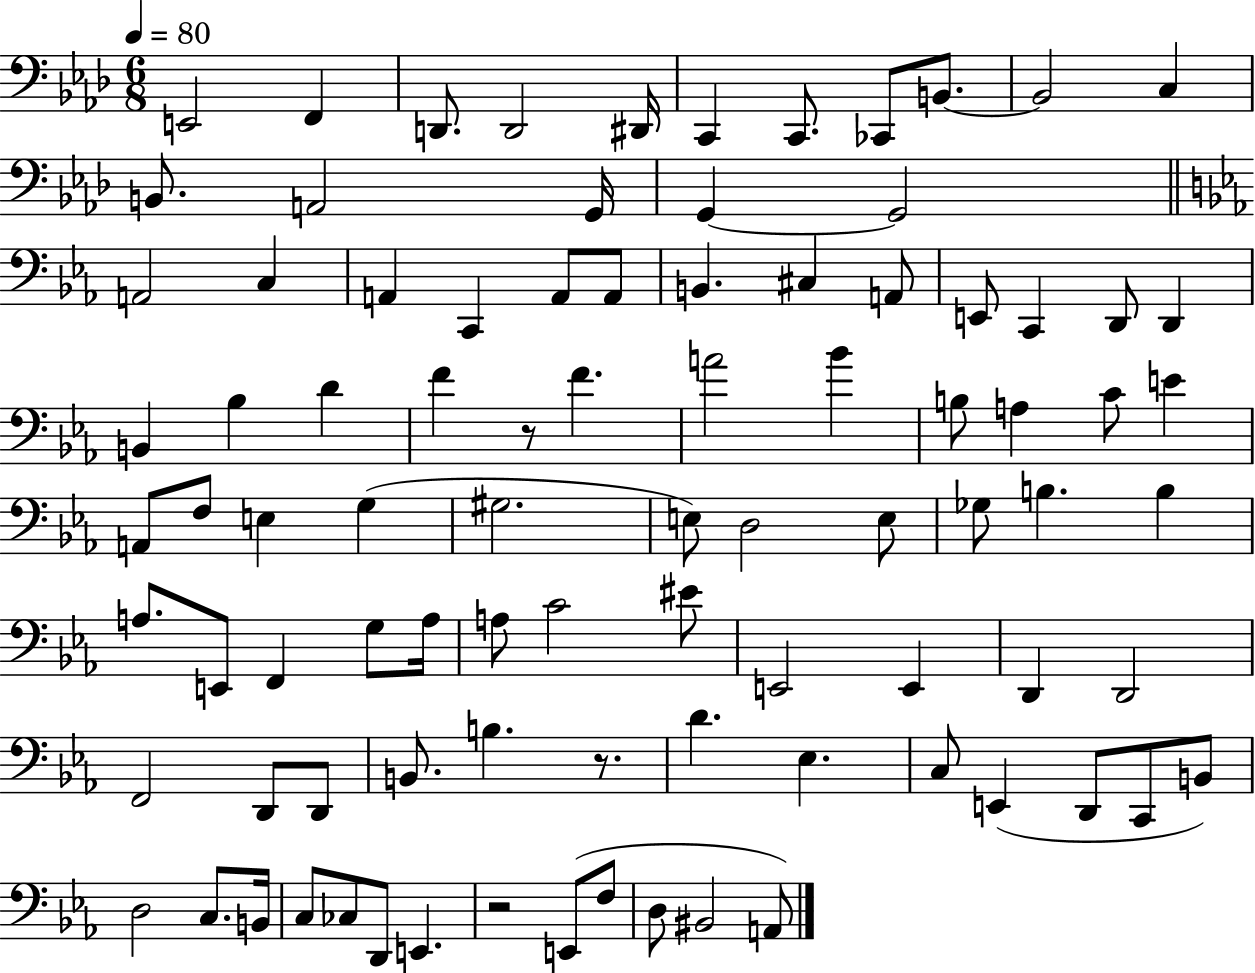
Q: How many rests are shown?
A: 3